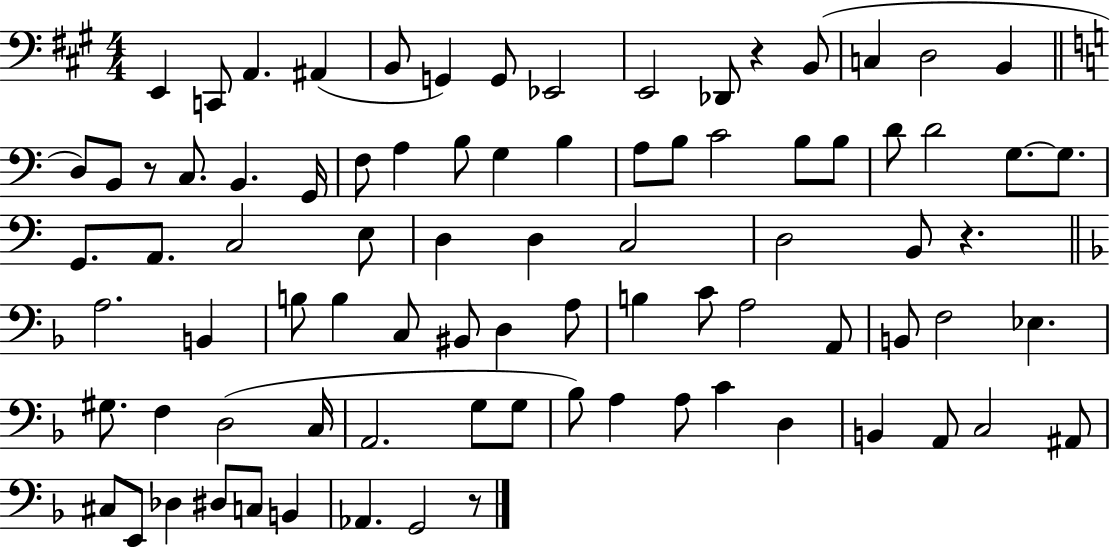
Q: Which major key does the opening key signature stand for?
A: A major